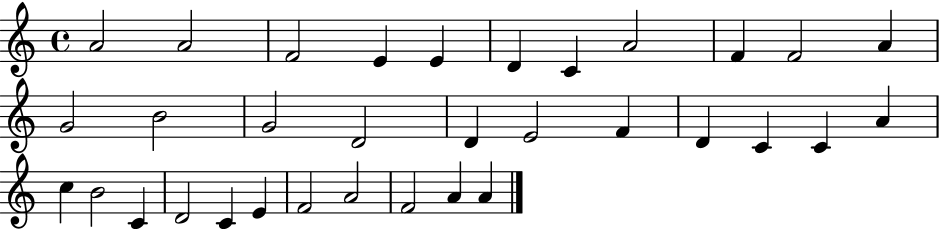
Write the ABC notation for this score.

X:1
T:
M:C
L:1/8
K:C
A4 A4 | F4 E2 E2 | D2 C2 A4 | F2 F4 A2 |
G4 B4 | G4 D4 | D2 E4 F2 | D2 C2 C2 A2 |
c2 B4 C2 | D4 C2 E2 | F4 A4 | F4 A2 A2 |]